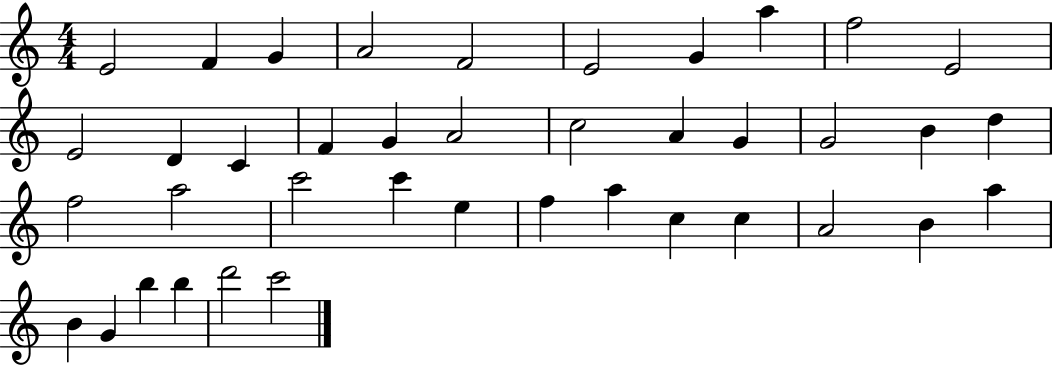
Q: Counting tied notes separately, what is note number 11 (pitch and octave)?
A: E4